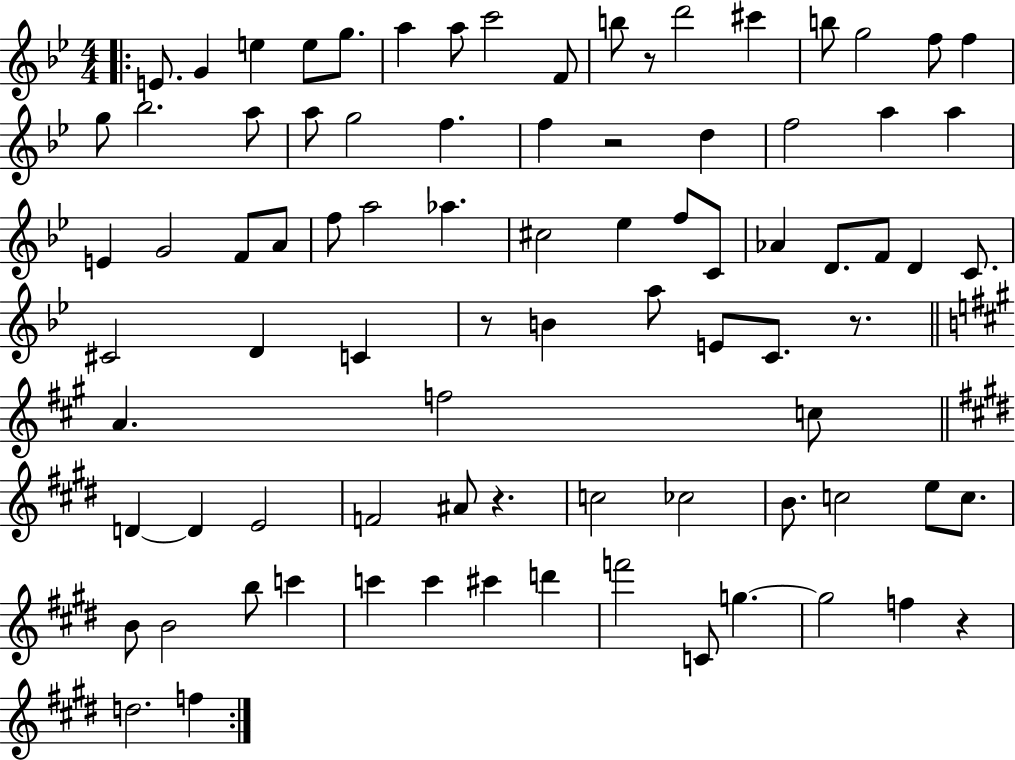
{
  \clef treble
  \numericTimeSignature
  \time 4/4
  \key bes \major
  \repeat volta 2 { \bar ".|:" e'8. g'4 e''4 e''8 g''8. | a''4 a''8 c'''2 f'8 | b''8 r8 d'''2 cis'''4 | b''8 g''2 f''8 f''4 | \break g''8 bes''2. a''8 | a''8 g''2 f''4. | f''4 r2 d''4 | f''2 a''4 a''4 | \break e'4 g'2 f'8 a'8 | f''8 a''2 aes''4. | cis''2 ees''4 f''8 c'8 | aes'4 d'8. f'8 d'4 c'8. | \break cis'2 d'4 c'4 | r8 b'4 a''8 e'8 c'8. r8. | \bar "||" \break \key a \major a'4. f''2 c''8 | \bar "||" \break \key e \major d'4~ d'4 e'2 | f'2 ais'8 r4. | c''2 ces''2 | b'8. c''2 e''8 c''8. | \break b'8 b'2 b''8 c'''4 | c'''4 c'''4 cis'''4 d'''4 | f'''2 c'8 g''4.~ | g''2 f''4 r4 | \break d''2. f''4 | }
}